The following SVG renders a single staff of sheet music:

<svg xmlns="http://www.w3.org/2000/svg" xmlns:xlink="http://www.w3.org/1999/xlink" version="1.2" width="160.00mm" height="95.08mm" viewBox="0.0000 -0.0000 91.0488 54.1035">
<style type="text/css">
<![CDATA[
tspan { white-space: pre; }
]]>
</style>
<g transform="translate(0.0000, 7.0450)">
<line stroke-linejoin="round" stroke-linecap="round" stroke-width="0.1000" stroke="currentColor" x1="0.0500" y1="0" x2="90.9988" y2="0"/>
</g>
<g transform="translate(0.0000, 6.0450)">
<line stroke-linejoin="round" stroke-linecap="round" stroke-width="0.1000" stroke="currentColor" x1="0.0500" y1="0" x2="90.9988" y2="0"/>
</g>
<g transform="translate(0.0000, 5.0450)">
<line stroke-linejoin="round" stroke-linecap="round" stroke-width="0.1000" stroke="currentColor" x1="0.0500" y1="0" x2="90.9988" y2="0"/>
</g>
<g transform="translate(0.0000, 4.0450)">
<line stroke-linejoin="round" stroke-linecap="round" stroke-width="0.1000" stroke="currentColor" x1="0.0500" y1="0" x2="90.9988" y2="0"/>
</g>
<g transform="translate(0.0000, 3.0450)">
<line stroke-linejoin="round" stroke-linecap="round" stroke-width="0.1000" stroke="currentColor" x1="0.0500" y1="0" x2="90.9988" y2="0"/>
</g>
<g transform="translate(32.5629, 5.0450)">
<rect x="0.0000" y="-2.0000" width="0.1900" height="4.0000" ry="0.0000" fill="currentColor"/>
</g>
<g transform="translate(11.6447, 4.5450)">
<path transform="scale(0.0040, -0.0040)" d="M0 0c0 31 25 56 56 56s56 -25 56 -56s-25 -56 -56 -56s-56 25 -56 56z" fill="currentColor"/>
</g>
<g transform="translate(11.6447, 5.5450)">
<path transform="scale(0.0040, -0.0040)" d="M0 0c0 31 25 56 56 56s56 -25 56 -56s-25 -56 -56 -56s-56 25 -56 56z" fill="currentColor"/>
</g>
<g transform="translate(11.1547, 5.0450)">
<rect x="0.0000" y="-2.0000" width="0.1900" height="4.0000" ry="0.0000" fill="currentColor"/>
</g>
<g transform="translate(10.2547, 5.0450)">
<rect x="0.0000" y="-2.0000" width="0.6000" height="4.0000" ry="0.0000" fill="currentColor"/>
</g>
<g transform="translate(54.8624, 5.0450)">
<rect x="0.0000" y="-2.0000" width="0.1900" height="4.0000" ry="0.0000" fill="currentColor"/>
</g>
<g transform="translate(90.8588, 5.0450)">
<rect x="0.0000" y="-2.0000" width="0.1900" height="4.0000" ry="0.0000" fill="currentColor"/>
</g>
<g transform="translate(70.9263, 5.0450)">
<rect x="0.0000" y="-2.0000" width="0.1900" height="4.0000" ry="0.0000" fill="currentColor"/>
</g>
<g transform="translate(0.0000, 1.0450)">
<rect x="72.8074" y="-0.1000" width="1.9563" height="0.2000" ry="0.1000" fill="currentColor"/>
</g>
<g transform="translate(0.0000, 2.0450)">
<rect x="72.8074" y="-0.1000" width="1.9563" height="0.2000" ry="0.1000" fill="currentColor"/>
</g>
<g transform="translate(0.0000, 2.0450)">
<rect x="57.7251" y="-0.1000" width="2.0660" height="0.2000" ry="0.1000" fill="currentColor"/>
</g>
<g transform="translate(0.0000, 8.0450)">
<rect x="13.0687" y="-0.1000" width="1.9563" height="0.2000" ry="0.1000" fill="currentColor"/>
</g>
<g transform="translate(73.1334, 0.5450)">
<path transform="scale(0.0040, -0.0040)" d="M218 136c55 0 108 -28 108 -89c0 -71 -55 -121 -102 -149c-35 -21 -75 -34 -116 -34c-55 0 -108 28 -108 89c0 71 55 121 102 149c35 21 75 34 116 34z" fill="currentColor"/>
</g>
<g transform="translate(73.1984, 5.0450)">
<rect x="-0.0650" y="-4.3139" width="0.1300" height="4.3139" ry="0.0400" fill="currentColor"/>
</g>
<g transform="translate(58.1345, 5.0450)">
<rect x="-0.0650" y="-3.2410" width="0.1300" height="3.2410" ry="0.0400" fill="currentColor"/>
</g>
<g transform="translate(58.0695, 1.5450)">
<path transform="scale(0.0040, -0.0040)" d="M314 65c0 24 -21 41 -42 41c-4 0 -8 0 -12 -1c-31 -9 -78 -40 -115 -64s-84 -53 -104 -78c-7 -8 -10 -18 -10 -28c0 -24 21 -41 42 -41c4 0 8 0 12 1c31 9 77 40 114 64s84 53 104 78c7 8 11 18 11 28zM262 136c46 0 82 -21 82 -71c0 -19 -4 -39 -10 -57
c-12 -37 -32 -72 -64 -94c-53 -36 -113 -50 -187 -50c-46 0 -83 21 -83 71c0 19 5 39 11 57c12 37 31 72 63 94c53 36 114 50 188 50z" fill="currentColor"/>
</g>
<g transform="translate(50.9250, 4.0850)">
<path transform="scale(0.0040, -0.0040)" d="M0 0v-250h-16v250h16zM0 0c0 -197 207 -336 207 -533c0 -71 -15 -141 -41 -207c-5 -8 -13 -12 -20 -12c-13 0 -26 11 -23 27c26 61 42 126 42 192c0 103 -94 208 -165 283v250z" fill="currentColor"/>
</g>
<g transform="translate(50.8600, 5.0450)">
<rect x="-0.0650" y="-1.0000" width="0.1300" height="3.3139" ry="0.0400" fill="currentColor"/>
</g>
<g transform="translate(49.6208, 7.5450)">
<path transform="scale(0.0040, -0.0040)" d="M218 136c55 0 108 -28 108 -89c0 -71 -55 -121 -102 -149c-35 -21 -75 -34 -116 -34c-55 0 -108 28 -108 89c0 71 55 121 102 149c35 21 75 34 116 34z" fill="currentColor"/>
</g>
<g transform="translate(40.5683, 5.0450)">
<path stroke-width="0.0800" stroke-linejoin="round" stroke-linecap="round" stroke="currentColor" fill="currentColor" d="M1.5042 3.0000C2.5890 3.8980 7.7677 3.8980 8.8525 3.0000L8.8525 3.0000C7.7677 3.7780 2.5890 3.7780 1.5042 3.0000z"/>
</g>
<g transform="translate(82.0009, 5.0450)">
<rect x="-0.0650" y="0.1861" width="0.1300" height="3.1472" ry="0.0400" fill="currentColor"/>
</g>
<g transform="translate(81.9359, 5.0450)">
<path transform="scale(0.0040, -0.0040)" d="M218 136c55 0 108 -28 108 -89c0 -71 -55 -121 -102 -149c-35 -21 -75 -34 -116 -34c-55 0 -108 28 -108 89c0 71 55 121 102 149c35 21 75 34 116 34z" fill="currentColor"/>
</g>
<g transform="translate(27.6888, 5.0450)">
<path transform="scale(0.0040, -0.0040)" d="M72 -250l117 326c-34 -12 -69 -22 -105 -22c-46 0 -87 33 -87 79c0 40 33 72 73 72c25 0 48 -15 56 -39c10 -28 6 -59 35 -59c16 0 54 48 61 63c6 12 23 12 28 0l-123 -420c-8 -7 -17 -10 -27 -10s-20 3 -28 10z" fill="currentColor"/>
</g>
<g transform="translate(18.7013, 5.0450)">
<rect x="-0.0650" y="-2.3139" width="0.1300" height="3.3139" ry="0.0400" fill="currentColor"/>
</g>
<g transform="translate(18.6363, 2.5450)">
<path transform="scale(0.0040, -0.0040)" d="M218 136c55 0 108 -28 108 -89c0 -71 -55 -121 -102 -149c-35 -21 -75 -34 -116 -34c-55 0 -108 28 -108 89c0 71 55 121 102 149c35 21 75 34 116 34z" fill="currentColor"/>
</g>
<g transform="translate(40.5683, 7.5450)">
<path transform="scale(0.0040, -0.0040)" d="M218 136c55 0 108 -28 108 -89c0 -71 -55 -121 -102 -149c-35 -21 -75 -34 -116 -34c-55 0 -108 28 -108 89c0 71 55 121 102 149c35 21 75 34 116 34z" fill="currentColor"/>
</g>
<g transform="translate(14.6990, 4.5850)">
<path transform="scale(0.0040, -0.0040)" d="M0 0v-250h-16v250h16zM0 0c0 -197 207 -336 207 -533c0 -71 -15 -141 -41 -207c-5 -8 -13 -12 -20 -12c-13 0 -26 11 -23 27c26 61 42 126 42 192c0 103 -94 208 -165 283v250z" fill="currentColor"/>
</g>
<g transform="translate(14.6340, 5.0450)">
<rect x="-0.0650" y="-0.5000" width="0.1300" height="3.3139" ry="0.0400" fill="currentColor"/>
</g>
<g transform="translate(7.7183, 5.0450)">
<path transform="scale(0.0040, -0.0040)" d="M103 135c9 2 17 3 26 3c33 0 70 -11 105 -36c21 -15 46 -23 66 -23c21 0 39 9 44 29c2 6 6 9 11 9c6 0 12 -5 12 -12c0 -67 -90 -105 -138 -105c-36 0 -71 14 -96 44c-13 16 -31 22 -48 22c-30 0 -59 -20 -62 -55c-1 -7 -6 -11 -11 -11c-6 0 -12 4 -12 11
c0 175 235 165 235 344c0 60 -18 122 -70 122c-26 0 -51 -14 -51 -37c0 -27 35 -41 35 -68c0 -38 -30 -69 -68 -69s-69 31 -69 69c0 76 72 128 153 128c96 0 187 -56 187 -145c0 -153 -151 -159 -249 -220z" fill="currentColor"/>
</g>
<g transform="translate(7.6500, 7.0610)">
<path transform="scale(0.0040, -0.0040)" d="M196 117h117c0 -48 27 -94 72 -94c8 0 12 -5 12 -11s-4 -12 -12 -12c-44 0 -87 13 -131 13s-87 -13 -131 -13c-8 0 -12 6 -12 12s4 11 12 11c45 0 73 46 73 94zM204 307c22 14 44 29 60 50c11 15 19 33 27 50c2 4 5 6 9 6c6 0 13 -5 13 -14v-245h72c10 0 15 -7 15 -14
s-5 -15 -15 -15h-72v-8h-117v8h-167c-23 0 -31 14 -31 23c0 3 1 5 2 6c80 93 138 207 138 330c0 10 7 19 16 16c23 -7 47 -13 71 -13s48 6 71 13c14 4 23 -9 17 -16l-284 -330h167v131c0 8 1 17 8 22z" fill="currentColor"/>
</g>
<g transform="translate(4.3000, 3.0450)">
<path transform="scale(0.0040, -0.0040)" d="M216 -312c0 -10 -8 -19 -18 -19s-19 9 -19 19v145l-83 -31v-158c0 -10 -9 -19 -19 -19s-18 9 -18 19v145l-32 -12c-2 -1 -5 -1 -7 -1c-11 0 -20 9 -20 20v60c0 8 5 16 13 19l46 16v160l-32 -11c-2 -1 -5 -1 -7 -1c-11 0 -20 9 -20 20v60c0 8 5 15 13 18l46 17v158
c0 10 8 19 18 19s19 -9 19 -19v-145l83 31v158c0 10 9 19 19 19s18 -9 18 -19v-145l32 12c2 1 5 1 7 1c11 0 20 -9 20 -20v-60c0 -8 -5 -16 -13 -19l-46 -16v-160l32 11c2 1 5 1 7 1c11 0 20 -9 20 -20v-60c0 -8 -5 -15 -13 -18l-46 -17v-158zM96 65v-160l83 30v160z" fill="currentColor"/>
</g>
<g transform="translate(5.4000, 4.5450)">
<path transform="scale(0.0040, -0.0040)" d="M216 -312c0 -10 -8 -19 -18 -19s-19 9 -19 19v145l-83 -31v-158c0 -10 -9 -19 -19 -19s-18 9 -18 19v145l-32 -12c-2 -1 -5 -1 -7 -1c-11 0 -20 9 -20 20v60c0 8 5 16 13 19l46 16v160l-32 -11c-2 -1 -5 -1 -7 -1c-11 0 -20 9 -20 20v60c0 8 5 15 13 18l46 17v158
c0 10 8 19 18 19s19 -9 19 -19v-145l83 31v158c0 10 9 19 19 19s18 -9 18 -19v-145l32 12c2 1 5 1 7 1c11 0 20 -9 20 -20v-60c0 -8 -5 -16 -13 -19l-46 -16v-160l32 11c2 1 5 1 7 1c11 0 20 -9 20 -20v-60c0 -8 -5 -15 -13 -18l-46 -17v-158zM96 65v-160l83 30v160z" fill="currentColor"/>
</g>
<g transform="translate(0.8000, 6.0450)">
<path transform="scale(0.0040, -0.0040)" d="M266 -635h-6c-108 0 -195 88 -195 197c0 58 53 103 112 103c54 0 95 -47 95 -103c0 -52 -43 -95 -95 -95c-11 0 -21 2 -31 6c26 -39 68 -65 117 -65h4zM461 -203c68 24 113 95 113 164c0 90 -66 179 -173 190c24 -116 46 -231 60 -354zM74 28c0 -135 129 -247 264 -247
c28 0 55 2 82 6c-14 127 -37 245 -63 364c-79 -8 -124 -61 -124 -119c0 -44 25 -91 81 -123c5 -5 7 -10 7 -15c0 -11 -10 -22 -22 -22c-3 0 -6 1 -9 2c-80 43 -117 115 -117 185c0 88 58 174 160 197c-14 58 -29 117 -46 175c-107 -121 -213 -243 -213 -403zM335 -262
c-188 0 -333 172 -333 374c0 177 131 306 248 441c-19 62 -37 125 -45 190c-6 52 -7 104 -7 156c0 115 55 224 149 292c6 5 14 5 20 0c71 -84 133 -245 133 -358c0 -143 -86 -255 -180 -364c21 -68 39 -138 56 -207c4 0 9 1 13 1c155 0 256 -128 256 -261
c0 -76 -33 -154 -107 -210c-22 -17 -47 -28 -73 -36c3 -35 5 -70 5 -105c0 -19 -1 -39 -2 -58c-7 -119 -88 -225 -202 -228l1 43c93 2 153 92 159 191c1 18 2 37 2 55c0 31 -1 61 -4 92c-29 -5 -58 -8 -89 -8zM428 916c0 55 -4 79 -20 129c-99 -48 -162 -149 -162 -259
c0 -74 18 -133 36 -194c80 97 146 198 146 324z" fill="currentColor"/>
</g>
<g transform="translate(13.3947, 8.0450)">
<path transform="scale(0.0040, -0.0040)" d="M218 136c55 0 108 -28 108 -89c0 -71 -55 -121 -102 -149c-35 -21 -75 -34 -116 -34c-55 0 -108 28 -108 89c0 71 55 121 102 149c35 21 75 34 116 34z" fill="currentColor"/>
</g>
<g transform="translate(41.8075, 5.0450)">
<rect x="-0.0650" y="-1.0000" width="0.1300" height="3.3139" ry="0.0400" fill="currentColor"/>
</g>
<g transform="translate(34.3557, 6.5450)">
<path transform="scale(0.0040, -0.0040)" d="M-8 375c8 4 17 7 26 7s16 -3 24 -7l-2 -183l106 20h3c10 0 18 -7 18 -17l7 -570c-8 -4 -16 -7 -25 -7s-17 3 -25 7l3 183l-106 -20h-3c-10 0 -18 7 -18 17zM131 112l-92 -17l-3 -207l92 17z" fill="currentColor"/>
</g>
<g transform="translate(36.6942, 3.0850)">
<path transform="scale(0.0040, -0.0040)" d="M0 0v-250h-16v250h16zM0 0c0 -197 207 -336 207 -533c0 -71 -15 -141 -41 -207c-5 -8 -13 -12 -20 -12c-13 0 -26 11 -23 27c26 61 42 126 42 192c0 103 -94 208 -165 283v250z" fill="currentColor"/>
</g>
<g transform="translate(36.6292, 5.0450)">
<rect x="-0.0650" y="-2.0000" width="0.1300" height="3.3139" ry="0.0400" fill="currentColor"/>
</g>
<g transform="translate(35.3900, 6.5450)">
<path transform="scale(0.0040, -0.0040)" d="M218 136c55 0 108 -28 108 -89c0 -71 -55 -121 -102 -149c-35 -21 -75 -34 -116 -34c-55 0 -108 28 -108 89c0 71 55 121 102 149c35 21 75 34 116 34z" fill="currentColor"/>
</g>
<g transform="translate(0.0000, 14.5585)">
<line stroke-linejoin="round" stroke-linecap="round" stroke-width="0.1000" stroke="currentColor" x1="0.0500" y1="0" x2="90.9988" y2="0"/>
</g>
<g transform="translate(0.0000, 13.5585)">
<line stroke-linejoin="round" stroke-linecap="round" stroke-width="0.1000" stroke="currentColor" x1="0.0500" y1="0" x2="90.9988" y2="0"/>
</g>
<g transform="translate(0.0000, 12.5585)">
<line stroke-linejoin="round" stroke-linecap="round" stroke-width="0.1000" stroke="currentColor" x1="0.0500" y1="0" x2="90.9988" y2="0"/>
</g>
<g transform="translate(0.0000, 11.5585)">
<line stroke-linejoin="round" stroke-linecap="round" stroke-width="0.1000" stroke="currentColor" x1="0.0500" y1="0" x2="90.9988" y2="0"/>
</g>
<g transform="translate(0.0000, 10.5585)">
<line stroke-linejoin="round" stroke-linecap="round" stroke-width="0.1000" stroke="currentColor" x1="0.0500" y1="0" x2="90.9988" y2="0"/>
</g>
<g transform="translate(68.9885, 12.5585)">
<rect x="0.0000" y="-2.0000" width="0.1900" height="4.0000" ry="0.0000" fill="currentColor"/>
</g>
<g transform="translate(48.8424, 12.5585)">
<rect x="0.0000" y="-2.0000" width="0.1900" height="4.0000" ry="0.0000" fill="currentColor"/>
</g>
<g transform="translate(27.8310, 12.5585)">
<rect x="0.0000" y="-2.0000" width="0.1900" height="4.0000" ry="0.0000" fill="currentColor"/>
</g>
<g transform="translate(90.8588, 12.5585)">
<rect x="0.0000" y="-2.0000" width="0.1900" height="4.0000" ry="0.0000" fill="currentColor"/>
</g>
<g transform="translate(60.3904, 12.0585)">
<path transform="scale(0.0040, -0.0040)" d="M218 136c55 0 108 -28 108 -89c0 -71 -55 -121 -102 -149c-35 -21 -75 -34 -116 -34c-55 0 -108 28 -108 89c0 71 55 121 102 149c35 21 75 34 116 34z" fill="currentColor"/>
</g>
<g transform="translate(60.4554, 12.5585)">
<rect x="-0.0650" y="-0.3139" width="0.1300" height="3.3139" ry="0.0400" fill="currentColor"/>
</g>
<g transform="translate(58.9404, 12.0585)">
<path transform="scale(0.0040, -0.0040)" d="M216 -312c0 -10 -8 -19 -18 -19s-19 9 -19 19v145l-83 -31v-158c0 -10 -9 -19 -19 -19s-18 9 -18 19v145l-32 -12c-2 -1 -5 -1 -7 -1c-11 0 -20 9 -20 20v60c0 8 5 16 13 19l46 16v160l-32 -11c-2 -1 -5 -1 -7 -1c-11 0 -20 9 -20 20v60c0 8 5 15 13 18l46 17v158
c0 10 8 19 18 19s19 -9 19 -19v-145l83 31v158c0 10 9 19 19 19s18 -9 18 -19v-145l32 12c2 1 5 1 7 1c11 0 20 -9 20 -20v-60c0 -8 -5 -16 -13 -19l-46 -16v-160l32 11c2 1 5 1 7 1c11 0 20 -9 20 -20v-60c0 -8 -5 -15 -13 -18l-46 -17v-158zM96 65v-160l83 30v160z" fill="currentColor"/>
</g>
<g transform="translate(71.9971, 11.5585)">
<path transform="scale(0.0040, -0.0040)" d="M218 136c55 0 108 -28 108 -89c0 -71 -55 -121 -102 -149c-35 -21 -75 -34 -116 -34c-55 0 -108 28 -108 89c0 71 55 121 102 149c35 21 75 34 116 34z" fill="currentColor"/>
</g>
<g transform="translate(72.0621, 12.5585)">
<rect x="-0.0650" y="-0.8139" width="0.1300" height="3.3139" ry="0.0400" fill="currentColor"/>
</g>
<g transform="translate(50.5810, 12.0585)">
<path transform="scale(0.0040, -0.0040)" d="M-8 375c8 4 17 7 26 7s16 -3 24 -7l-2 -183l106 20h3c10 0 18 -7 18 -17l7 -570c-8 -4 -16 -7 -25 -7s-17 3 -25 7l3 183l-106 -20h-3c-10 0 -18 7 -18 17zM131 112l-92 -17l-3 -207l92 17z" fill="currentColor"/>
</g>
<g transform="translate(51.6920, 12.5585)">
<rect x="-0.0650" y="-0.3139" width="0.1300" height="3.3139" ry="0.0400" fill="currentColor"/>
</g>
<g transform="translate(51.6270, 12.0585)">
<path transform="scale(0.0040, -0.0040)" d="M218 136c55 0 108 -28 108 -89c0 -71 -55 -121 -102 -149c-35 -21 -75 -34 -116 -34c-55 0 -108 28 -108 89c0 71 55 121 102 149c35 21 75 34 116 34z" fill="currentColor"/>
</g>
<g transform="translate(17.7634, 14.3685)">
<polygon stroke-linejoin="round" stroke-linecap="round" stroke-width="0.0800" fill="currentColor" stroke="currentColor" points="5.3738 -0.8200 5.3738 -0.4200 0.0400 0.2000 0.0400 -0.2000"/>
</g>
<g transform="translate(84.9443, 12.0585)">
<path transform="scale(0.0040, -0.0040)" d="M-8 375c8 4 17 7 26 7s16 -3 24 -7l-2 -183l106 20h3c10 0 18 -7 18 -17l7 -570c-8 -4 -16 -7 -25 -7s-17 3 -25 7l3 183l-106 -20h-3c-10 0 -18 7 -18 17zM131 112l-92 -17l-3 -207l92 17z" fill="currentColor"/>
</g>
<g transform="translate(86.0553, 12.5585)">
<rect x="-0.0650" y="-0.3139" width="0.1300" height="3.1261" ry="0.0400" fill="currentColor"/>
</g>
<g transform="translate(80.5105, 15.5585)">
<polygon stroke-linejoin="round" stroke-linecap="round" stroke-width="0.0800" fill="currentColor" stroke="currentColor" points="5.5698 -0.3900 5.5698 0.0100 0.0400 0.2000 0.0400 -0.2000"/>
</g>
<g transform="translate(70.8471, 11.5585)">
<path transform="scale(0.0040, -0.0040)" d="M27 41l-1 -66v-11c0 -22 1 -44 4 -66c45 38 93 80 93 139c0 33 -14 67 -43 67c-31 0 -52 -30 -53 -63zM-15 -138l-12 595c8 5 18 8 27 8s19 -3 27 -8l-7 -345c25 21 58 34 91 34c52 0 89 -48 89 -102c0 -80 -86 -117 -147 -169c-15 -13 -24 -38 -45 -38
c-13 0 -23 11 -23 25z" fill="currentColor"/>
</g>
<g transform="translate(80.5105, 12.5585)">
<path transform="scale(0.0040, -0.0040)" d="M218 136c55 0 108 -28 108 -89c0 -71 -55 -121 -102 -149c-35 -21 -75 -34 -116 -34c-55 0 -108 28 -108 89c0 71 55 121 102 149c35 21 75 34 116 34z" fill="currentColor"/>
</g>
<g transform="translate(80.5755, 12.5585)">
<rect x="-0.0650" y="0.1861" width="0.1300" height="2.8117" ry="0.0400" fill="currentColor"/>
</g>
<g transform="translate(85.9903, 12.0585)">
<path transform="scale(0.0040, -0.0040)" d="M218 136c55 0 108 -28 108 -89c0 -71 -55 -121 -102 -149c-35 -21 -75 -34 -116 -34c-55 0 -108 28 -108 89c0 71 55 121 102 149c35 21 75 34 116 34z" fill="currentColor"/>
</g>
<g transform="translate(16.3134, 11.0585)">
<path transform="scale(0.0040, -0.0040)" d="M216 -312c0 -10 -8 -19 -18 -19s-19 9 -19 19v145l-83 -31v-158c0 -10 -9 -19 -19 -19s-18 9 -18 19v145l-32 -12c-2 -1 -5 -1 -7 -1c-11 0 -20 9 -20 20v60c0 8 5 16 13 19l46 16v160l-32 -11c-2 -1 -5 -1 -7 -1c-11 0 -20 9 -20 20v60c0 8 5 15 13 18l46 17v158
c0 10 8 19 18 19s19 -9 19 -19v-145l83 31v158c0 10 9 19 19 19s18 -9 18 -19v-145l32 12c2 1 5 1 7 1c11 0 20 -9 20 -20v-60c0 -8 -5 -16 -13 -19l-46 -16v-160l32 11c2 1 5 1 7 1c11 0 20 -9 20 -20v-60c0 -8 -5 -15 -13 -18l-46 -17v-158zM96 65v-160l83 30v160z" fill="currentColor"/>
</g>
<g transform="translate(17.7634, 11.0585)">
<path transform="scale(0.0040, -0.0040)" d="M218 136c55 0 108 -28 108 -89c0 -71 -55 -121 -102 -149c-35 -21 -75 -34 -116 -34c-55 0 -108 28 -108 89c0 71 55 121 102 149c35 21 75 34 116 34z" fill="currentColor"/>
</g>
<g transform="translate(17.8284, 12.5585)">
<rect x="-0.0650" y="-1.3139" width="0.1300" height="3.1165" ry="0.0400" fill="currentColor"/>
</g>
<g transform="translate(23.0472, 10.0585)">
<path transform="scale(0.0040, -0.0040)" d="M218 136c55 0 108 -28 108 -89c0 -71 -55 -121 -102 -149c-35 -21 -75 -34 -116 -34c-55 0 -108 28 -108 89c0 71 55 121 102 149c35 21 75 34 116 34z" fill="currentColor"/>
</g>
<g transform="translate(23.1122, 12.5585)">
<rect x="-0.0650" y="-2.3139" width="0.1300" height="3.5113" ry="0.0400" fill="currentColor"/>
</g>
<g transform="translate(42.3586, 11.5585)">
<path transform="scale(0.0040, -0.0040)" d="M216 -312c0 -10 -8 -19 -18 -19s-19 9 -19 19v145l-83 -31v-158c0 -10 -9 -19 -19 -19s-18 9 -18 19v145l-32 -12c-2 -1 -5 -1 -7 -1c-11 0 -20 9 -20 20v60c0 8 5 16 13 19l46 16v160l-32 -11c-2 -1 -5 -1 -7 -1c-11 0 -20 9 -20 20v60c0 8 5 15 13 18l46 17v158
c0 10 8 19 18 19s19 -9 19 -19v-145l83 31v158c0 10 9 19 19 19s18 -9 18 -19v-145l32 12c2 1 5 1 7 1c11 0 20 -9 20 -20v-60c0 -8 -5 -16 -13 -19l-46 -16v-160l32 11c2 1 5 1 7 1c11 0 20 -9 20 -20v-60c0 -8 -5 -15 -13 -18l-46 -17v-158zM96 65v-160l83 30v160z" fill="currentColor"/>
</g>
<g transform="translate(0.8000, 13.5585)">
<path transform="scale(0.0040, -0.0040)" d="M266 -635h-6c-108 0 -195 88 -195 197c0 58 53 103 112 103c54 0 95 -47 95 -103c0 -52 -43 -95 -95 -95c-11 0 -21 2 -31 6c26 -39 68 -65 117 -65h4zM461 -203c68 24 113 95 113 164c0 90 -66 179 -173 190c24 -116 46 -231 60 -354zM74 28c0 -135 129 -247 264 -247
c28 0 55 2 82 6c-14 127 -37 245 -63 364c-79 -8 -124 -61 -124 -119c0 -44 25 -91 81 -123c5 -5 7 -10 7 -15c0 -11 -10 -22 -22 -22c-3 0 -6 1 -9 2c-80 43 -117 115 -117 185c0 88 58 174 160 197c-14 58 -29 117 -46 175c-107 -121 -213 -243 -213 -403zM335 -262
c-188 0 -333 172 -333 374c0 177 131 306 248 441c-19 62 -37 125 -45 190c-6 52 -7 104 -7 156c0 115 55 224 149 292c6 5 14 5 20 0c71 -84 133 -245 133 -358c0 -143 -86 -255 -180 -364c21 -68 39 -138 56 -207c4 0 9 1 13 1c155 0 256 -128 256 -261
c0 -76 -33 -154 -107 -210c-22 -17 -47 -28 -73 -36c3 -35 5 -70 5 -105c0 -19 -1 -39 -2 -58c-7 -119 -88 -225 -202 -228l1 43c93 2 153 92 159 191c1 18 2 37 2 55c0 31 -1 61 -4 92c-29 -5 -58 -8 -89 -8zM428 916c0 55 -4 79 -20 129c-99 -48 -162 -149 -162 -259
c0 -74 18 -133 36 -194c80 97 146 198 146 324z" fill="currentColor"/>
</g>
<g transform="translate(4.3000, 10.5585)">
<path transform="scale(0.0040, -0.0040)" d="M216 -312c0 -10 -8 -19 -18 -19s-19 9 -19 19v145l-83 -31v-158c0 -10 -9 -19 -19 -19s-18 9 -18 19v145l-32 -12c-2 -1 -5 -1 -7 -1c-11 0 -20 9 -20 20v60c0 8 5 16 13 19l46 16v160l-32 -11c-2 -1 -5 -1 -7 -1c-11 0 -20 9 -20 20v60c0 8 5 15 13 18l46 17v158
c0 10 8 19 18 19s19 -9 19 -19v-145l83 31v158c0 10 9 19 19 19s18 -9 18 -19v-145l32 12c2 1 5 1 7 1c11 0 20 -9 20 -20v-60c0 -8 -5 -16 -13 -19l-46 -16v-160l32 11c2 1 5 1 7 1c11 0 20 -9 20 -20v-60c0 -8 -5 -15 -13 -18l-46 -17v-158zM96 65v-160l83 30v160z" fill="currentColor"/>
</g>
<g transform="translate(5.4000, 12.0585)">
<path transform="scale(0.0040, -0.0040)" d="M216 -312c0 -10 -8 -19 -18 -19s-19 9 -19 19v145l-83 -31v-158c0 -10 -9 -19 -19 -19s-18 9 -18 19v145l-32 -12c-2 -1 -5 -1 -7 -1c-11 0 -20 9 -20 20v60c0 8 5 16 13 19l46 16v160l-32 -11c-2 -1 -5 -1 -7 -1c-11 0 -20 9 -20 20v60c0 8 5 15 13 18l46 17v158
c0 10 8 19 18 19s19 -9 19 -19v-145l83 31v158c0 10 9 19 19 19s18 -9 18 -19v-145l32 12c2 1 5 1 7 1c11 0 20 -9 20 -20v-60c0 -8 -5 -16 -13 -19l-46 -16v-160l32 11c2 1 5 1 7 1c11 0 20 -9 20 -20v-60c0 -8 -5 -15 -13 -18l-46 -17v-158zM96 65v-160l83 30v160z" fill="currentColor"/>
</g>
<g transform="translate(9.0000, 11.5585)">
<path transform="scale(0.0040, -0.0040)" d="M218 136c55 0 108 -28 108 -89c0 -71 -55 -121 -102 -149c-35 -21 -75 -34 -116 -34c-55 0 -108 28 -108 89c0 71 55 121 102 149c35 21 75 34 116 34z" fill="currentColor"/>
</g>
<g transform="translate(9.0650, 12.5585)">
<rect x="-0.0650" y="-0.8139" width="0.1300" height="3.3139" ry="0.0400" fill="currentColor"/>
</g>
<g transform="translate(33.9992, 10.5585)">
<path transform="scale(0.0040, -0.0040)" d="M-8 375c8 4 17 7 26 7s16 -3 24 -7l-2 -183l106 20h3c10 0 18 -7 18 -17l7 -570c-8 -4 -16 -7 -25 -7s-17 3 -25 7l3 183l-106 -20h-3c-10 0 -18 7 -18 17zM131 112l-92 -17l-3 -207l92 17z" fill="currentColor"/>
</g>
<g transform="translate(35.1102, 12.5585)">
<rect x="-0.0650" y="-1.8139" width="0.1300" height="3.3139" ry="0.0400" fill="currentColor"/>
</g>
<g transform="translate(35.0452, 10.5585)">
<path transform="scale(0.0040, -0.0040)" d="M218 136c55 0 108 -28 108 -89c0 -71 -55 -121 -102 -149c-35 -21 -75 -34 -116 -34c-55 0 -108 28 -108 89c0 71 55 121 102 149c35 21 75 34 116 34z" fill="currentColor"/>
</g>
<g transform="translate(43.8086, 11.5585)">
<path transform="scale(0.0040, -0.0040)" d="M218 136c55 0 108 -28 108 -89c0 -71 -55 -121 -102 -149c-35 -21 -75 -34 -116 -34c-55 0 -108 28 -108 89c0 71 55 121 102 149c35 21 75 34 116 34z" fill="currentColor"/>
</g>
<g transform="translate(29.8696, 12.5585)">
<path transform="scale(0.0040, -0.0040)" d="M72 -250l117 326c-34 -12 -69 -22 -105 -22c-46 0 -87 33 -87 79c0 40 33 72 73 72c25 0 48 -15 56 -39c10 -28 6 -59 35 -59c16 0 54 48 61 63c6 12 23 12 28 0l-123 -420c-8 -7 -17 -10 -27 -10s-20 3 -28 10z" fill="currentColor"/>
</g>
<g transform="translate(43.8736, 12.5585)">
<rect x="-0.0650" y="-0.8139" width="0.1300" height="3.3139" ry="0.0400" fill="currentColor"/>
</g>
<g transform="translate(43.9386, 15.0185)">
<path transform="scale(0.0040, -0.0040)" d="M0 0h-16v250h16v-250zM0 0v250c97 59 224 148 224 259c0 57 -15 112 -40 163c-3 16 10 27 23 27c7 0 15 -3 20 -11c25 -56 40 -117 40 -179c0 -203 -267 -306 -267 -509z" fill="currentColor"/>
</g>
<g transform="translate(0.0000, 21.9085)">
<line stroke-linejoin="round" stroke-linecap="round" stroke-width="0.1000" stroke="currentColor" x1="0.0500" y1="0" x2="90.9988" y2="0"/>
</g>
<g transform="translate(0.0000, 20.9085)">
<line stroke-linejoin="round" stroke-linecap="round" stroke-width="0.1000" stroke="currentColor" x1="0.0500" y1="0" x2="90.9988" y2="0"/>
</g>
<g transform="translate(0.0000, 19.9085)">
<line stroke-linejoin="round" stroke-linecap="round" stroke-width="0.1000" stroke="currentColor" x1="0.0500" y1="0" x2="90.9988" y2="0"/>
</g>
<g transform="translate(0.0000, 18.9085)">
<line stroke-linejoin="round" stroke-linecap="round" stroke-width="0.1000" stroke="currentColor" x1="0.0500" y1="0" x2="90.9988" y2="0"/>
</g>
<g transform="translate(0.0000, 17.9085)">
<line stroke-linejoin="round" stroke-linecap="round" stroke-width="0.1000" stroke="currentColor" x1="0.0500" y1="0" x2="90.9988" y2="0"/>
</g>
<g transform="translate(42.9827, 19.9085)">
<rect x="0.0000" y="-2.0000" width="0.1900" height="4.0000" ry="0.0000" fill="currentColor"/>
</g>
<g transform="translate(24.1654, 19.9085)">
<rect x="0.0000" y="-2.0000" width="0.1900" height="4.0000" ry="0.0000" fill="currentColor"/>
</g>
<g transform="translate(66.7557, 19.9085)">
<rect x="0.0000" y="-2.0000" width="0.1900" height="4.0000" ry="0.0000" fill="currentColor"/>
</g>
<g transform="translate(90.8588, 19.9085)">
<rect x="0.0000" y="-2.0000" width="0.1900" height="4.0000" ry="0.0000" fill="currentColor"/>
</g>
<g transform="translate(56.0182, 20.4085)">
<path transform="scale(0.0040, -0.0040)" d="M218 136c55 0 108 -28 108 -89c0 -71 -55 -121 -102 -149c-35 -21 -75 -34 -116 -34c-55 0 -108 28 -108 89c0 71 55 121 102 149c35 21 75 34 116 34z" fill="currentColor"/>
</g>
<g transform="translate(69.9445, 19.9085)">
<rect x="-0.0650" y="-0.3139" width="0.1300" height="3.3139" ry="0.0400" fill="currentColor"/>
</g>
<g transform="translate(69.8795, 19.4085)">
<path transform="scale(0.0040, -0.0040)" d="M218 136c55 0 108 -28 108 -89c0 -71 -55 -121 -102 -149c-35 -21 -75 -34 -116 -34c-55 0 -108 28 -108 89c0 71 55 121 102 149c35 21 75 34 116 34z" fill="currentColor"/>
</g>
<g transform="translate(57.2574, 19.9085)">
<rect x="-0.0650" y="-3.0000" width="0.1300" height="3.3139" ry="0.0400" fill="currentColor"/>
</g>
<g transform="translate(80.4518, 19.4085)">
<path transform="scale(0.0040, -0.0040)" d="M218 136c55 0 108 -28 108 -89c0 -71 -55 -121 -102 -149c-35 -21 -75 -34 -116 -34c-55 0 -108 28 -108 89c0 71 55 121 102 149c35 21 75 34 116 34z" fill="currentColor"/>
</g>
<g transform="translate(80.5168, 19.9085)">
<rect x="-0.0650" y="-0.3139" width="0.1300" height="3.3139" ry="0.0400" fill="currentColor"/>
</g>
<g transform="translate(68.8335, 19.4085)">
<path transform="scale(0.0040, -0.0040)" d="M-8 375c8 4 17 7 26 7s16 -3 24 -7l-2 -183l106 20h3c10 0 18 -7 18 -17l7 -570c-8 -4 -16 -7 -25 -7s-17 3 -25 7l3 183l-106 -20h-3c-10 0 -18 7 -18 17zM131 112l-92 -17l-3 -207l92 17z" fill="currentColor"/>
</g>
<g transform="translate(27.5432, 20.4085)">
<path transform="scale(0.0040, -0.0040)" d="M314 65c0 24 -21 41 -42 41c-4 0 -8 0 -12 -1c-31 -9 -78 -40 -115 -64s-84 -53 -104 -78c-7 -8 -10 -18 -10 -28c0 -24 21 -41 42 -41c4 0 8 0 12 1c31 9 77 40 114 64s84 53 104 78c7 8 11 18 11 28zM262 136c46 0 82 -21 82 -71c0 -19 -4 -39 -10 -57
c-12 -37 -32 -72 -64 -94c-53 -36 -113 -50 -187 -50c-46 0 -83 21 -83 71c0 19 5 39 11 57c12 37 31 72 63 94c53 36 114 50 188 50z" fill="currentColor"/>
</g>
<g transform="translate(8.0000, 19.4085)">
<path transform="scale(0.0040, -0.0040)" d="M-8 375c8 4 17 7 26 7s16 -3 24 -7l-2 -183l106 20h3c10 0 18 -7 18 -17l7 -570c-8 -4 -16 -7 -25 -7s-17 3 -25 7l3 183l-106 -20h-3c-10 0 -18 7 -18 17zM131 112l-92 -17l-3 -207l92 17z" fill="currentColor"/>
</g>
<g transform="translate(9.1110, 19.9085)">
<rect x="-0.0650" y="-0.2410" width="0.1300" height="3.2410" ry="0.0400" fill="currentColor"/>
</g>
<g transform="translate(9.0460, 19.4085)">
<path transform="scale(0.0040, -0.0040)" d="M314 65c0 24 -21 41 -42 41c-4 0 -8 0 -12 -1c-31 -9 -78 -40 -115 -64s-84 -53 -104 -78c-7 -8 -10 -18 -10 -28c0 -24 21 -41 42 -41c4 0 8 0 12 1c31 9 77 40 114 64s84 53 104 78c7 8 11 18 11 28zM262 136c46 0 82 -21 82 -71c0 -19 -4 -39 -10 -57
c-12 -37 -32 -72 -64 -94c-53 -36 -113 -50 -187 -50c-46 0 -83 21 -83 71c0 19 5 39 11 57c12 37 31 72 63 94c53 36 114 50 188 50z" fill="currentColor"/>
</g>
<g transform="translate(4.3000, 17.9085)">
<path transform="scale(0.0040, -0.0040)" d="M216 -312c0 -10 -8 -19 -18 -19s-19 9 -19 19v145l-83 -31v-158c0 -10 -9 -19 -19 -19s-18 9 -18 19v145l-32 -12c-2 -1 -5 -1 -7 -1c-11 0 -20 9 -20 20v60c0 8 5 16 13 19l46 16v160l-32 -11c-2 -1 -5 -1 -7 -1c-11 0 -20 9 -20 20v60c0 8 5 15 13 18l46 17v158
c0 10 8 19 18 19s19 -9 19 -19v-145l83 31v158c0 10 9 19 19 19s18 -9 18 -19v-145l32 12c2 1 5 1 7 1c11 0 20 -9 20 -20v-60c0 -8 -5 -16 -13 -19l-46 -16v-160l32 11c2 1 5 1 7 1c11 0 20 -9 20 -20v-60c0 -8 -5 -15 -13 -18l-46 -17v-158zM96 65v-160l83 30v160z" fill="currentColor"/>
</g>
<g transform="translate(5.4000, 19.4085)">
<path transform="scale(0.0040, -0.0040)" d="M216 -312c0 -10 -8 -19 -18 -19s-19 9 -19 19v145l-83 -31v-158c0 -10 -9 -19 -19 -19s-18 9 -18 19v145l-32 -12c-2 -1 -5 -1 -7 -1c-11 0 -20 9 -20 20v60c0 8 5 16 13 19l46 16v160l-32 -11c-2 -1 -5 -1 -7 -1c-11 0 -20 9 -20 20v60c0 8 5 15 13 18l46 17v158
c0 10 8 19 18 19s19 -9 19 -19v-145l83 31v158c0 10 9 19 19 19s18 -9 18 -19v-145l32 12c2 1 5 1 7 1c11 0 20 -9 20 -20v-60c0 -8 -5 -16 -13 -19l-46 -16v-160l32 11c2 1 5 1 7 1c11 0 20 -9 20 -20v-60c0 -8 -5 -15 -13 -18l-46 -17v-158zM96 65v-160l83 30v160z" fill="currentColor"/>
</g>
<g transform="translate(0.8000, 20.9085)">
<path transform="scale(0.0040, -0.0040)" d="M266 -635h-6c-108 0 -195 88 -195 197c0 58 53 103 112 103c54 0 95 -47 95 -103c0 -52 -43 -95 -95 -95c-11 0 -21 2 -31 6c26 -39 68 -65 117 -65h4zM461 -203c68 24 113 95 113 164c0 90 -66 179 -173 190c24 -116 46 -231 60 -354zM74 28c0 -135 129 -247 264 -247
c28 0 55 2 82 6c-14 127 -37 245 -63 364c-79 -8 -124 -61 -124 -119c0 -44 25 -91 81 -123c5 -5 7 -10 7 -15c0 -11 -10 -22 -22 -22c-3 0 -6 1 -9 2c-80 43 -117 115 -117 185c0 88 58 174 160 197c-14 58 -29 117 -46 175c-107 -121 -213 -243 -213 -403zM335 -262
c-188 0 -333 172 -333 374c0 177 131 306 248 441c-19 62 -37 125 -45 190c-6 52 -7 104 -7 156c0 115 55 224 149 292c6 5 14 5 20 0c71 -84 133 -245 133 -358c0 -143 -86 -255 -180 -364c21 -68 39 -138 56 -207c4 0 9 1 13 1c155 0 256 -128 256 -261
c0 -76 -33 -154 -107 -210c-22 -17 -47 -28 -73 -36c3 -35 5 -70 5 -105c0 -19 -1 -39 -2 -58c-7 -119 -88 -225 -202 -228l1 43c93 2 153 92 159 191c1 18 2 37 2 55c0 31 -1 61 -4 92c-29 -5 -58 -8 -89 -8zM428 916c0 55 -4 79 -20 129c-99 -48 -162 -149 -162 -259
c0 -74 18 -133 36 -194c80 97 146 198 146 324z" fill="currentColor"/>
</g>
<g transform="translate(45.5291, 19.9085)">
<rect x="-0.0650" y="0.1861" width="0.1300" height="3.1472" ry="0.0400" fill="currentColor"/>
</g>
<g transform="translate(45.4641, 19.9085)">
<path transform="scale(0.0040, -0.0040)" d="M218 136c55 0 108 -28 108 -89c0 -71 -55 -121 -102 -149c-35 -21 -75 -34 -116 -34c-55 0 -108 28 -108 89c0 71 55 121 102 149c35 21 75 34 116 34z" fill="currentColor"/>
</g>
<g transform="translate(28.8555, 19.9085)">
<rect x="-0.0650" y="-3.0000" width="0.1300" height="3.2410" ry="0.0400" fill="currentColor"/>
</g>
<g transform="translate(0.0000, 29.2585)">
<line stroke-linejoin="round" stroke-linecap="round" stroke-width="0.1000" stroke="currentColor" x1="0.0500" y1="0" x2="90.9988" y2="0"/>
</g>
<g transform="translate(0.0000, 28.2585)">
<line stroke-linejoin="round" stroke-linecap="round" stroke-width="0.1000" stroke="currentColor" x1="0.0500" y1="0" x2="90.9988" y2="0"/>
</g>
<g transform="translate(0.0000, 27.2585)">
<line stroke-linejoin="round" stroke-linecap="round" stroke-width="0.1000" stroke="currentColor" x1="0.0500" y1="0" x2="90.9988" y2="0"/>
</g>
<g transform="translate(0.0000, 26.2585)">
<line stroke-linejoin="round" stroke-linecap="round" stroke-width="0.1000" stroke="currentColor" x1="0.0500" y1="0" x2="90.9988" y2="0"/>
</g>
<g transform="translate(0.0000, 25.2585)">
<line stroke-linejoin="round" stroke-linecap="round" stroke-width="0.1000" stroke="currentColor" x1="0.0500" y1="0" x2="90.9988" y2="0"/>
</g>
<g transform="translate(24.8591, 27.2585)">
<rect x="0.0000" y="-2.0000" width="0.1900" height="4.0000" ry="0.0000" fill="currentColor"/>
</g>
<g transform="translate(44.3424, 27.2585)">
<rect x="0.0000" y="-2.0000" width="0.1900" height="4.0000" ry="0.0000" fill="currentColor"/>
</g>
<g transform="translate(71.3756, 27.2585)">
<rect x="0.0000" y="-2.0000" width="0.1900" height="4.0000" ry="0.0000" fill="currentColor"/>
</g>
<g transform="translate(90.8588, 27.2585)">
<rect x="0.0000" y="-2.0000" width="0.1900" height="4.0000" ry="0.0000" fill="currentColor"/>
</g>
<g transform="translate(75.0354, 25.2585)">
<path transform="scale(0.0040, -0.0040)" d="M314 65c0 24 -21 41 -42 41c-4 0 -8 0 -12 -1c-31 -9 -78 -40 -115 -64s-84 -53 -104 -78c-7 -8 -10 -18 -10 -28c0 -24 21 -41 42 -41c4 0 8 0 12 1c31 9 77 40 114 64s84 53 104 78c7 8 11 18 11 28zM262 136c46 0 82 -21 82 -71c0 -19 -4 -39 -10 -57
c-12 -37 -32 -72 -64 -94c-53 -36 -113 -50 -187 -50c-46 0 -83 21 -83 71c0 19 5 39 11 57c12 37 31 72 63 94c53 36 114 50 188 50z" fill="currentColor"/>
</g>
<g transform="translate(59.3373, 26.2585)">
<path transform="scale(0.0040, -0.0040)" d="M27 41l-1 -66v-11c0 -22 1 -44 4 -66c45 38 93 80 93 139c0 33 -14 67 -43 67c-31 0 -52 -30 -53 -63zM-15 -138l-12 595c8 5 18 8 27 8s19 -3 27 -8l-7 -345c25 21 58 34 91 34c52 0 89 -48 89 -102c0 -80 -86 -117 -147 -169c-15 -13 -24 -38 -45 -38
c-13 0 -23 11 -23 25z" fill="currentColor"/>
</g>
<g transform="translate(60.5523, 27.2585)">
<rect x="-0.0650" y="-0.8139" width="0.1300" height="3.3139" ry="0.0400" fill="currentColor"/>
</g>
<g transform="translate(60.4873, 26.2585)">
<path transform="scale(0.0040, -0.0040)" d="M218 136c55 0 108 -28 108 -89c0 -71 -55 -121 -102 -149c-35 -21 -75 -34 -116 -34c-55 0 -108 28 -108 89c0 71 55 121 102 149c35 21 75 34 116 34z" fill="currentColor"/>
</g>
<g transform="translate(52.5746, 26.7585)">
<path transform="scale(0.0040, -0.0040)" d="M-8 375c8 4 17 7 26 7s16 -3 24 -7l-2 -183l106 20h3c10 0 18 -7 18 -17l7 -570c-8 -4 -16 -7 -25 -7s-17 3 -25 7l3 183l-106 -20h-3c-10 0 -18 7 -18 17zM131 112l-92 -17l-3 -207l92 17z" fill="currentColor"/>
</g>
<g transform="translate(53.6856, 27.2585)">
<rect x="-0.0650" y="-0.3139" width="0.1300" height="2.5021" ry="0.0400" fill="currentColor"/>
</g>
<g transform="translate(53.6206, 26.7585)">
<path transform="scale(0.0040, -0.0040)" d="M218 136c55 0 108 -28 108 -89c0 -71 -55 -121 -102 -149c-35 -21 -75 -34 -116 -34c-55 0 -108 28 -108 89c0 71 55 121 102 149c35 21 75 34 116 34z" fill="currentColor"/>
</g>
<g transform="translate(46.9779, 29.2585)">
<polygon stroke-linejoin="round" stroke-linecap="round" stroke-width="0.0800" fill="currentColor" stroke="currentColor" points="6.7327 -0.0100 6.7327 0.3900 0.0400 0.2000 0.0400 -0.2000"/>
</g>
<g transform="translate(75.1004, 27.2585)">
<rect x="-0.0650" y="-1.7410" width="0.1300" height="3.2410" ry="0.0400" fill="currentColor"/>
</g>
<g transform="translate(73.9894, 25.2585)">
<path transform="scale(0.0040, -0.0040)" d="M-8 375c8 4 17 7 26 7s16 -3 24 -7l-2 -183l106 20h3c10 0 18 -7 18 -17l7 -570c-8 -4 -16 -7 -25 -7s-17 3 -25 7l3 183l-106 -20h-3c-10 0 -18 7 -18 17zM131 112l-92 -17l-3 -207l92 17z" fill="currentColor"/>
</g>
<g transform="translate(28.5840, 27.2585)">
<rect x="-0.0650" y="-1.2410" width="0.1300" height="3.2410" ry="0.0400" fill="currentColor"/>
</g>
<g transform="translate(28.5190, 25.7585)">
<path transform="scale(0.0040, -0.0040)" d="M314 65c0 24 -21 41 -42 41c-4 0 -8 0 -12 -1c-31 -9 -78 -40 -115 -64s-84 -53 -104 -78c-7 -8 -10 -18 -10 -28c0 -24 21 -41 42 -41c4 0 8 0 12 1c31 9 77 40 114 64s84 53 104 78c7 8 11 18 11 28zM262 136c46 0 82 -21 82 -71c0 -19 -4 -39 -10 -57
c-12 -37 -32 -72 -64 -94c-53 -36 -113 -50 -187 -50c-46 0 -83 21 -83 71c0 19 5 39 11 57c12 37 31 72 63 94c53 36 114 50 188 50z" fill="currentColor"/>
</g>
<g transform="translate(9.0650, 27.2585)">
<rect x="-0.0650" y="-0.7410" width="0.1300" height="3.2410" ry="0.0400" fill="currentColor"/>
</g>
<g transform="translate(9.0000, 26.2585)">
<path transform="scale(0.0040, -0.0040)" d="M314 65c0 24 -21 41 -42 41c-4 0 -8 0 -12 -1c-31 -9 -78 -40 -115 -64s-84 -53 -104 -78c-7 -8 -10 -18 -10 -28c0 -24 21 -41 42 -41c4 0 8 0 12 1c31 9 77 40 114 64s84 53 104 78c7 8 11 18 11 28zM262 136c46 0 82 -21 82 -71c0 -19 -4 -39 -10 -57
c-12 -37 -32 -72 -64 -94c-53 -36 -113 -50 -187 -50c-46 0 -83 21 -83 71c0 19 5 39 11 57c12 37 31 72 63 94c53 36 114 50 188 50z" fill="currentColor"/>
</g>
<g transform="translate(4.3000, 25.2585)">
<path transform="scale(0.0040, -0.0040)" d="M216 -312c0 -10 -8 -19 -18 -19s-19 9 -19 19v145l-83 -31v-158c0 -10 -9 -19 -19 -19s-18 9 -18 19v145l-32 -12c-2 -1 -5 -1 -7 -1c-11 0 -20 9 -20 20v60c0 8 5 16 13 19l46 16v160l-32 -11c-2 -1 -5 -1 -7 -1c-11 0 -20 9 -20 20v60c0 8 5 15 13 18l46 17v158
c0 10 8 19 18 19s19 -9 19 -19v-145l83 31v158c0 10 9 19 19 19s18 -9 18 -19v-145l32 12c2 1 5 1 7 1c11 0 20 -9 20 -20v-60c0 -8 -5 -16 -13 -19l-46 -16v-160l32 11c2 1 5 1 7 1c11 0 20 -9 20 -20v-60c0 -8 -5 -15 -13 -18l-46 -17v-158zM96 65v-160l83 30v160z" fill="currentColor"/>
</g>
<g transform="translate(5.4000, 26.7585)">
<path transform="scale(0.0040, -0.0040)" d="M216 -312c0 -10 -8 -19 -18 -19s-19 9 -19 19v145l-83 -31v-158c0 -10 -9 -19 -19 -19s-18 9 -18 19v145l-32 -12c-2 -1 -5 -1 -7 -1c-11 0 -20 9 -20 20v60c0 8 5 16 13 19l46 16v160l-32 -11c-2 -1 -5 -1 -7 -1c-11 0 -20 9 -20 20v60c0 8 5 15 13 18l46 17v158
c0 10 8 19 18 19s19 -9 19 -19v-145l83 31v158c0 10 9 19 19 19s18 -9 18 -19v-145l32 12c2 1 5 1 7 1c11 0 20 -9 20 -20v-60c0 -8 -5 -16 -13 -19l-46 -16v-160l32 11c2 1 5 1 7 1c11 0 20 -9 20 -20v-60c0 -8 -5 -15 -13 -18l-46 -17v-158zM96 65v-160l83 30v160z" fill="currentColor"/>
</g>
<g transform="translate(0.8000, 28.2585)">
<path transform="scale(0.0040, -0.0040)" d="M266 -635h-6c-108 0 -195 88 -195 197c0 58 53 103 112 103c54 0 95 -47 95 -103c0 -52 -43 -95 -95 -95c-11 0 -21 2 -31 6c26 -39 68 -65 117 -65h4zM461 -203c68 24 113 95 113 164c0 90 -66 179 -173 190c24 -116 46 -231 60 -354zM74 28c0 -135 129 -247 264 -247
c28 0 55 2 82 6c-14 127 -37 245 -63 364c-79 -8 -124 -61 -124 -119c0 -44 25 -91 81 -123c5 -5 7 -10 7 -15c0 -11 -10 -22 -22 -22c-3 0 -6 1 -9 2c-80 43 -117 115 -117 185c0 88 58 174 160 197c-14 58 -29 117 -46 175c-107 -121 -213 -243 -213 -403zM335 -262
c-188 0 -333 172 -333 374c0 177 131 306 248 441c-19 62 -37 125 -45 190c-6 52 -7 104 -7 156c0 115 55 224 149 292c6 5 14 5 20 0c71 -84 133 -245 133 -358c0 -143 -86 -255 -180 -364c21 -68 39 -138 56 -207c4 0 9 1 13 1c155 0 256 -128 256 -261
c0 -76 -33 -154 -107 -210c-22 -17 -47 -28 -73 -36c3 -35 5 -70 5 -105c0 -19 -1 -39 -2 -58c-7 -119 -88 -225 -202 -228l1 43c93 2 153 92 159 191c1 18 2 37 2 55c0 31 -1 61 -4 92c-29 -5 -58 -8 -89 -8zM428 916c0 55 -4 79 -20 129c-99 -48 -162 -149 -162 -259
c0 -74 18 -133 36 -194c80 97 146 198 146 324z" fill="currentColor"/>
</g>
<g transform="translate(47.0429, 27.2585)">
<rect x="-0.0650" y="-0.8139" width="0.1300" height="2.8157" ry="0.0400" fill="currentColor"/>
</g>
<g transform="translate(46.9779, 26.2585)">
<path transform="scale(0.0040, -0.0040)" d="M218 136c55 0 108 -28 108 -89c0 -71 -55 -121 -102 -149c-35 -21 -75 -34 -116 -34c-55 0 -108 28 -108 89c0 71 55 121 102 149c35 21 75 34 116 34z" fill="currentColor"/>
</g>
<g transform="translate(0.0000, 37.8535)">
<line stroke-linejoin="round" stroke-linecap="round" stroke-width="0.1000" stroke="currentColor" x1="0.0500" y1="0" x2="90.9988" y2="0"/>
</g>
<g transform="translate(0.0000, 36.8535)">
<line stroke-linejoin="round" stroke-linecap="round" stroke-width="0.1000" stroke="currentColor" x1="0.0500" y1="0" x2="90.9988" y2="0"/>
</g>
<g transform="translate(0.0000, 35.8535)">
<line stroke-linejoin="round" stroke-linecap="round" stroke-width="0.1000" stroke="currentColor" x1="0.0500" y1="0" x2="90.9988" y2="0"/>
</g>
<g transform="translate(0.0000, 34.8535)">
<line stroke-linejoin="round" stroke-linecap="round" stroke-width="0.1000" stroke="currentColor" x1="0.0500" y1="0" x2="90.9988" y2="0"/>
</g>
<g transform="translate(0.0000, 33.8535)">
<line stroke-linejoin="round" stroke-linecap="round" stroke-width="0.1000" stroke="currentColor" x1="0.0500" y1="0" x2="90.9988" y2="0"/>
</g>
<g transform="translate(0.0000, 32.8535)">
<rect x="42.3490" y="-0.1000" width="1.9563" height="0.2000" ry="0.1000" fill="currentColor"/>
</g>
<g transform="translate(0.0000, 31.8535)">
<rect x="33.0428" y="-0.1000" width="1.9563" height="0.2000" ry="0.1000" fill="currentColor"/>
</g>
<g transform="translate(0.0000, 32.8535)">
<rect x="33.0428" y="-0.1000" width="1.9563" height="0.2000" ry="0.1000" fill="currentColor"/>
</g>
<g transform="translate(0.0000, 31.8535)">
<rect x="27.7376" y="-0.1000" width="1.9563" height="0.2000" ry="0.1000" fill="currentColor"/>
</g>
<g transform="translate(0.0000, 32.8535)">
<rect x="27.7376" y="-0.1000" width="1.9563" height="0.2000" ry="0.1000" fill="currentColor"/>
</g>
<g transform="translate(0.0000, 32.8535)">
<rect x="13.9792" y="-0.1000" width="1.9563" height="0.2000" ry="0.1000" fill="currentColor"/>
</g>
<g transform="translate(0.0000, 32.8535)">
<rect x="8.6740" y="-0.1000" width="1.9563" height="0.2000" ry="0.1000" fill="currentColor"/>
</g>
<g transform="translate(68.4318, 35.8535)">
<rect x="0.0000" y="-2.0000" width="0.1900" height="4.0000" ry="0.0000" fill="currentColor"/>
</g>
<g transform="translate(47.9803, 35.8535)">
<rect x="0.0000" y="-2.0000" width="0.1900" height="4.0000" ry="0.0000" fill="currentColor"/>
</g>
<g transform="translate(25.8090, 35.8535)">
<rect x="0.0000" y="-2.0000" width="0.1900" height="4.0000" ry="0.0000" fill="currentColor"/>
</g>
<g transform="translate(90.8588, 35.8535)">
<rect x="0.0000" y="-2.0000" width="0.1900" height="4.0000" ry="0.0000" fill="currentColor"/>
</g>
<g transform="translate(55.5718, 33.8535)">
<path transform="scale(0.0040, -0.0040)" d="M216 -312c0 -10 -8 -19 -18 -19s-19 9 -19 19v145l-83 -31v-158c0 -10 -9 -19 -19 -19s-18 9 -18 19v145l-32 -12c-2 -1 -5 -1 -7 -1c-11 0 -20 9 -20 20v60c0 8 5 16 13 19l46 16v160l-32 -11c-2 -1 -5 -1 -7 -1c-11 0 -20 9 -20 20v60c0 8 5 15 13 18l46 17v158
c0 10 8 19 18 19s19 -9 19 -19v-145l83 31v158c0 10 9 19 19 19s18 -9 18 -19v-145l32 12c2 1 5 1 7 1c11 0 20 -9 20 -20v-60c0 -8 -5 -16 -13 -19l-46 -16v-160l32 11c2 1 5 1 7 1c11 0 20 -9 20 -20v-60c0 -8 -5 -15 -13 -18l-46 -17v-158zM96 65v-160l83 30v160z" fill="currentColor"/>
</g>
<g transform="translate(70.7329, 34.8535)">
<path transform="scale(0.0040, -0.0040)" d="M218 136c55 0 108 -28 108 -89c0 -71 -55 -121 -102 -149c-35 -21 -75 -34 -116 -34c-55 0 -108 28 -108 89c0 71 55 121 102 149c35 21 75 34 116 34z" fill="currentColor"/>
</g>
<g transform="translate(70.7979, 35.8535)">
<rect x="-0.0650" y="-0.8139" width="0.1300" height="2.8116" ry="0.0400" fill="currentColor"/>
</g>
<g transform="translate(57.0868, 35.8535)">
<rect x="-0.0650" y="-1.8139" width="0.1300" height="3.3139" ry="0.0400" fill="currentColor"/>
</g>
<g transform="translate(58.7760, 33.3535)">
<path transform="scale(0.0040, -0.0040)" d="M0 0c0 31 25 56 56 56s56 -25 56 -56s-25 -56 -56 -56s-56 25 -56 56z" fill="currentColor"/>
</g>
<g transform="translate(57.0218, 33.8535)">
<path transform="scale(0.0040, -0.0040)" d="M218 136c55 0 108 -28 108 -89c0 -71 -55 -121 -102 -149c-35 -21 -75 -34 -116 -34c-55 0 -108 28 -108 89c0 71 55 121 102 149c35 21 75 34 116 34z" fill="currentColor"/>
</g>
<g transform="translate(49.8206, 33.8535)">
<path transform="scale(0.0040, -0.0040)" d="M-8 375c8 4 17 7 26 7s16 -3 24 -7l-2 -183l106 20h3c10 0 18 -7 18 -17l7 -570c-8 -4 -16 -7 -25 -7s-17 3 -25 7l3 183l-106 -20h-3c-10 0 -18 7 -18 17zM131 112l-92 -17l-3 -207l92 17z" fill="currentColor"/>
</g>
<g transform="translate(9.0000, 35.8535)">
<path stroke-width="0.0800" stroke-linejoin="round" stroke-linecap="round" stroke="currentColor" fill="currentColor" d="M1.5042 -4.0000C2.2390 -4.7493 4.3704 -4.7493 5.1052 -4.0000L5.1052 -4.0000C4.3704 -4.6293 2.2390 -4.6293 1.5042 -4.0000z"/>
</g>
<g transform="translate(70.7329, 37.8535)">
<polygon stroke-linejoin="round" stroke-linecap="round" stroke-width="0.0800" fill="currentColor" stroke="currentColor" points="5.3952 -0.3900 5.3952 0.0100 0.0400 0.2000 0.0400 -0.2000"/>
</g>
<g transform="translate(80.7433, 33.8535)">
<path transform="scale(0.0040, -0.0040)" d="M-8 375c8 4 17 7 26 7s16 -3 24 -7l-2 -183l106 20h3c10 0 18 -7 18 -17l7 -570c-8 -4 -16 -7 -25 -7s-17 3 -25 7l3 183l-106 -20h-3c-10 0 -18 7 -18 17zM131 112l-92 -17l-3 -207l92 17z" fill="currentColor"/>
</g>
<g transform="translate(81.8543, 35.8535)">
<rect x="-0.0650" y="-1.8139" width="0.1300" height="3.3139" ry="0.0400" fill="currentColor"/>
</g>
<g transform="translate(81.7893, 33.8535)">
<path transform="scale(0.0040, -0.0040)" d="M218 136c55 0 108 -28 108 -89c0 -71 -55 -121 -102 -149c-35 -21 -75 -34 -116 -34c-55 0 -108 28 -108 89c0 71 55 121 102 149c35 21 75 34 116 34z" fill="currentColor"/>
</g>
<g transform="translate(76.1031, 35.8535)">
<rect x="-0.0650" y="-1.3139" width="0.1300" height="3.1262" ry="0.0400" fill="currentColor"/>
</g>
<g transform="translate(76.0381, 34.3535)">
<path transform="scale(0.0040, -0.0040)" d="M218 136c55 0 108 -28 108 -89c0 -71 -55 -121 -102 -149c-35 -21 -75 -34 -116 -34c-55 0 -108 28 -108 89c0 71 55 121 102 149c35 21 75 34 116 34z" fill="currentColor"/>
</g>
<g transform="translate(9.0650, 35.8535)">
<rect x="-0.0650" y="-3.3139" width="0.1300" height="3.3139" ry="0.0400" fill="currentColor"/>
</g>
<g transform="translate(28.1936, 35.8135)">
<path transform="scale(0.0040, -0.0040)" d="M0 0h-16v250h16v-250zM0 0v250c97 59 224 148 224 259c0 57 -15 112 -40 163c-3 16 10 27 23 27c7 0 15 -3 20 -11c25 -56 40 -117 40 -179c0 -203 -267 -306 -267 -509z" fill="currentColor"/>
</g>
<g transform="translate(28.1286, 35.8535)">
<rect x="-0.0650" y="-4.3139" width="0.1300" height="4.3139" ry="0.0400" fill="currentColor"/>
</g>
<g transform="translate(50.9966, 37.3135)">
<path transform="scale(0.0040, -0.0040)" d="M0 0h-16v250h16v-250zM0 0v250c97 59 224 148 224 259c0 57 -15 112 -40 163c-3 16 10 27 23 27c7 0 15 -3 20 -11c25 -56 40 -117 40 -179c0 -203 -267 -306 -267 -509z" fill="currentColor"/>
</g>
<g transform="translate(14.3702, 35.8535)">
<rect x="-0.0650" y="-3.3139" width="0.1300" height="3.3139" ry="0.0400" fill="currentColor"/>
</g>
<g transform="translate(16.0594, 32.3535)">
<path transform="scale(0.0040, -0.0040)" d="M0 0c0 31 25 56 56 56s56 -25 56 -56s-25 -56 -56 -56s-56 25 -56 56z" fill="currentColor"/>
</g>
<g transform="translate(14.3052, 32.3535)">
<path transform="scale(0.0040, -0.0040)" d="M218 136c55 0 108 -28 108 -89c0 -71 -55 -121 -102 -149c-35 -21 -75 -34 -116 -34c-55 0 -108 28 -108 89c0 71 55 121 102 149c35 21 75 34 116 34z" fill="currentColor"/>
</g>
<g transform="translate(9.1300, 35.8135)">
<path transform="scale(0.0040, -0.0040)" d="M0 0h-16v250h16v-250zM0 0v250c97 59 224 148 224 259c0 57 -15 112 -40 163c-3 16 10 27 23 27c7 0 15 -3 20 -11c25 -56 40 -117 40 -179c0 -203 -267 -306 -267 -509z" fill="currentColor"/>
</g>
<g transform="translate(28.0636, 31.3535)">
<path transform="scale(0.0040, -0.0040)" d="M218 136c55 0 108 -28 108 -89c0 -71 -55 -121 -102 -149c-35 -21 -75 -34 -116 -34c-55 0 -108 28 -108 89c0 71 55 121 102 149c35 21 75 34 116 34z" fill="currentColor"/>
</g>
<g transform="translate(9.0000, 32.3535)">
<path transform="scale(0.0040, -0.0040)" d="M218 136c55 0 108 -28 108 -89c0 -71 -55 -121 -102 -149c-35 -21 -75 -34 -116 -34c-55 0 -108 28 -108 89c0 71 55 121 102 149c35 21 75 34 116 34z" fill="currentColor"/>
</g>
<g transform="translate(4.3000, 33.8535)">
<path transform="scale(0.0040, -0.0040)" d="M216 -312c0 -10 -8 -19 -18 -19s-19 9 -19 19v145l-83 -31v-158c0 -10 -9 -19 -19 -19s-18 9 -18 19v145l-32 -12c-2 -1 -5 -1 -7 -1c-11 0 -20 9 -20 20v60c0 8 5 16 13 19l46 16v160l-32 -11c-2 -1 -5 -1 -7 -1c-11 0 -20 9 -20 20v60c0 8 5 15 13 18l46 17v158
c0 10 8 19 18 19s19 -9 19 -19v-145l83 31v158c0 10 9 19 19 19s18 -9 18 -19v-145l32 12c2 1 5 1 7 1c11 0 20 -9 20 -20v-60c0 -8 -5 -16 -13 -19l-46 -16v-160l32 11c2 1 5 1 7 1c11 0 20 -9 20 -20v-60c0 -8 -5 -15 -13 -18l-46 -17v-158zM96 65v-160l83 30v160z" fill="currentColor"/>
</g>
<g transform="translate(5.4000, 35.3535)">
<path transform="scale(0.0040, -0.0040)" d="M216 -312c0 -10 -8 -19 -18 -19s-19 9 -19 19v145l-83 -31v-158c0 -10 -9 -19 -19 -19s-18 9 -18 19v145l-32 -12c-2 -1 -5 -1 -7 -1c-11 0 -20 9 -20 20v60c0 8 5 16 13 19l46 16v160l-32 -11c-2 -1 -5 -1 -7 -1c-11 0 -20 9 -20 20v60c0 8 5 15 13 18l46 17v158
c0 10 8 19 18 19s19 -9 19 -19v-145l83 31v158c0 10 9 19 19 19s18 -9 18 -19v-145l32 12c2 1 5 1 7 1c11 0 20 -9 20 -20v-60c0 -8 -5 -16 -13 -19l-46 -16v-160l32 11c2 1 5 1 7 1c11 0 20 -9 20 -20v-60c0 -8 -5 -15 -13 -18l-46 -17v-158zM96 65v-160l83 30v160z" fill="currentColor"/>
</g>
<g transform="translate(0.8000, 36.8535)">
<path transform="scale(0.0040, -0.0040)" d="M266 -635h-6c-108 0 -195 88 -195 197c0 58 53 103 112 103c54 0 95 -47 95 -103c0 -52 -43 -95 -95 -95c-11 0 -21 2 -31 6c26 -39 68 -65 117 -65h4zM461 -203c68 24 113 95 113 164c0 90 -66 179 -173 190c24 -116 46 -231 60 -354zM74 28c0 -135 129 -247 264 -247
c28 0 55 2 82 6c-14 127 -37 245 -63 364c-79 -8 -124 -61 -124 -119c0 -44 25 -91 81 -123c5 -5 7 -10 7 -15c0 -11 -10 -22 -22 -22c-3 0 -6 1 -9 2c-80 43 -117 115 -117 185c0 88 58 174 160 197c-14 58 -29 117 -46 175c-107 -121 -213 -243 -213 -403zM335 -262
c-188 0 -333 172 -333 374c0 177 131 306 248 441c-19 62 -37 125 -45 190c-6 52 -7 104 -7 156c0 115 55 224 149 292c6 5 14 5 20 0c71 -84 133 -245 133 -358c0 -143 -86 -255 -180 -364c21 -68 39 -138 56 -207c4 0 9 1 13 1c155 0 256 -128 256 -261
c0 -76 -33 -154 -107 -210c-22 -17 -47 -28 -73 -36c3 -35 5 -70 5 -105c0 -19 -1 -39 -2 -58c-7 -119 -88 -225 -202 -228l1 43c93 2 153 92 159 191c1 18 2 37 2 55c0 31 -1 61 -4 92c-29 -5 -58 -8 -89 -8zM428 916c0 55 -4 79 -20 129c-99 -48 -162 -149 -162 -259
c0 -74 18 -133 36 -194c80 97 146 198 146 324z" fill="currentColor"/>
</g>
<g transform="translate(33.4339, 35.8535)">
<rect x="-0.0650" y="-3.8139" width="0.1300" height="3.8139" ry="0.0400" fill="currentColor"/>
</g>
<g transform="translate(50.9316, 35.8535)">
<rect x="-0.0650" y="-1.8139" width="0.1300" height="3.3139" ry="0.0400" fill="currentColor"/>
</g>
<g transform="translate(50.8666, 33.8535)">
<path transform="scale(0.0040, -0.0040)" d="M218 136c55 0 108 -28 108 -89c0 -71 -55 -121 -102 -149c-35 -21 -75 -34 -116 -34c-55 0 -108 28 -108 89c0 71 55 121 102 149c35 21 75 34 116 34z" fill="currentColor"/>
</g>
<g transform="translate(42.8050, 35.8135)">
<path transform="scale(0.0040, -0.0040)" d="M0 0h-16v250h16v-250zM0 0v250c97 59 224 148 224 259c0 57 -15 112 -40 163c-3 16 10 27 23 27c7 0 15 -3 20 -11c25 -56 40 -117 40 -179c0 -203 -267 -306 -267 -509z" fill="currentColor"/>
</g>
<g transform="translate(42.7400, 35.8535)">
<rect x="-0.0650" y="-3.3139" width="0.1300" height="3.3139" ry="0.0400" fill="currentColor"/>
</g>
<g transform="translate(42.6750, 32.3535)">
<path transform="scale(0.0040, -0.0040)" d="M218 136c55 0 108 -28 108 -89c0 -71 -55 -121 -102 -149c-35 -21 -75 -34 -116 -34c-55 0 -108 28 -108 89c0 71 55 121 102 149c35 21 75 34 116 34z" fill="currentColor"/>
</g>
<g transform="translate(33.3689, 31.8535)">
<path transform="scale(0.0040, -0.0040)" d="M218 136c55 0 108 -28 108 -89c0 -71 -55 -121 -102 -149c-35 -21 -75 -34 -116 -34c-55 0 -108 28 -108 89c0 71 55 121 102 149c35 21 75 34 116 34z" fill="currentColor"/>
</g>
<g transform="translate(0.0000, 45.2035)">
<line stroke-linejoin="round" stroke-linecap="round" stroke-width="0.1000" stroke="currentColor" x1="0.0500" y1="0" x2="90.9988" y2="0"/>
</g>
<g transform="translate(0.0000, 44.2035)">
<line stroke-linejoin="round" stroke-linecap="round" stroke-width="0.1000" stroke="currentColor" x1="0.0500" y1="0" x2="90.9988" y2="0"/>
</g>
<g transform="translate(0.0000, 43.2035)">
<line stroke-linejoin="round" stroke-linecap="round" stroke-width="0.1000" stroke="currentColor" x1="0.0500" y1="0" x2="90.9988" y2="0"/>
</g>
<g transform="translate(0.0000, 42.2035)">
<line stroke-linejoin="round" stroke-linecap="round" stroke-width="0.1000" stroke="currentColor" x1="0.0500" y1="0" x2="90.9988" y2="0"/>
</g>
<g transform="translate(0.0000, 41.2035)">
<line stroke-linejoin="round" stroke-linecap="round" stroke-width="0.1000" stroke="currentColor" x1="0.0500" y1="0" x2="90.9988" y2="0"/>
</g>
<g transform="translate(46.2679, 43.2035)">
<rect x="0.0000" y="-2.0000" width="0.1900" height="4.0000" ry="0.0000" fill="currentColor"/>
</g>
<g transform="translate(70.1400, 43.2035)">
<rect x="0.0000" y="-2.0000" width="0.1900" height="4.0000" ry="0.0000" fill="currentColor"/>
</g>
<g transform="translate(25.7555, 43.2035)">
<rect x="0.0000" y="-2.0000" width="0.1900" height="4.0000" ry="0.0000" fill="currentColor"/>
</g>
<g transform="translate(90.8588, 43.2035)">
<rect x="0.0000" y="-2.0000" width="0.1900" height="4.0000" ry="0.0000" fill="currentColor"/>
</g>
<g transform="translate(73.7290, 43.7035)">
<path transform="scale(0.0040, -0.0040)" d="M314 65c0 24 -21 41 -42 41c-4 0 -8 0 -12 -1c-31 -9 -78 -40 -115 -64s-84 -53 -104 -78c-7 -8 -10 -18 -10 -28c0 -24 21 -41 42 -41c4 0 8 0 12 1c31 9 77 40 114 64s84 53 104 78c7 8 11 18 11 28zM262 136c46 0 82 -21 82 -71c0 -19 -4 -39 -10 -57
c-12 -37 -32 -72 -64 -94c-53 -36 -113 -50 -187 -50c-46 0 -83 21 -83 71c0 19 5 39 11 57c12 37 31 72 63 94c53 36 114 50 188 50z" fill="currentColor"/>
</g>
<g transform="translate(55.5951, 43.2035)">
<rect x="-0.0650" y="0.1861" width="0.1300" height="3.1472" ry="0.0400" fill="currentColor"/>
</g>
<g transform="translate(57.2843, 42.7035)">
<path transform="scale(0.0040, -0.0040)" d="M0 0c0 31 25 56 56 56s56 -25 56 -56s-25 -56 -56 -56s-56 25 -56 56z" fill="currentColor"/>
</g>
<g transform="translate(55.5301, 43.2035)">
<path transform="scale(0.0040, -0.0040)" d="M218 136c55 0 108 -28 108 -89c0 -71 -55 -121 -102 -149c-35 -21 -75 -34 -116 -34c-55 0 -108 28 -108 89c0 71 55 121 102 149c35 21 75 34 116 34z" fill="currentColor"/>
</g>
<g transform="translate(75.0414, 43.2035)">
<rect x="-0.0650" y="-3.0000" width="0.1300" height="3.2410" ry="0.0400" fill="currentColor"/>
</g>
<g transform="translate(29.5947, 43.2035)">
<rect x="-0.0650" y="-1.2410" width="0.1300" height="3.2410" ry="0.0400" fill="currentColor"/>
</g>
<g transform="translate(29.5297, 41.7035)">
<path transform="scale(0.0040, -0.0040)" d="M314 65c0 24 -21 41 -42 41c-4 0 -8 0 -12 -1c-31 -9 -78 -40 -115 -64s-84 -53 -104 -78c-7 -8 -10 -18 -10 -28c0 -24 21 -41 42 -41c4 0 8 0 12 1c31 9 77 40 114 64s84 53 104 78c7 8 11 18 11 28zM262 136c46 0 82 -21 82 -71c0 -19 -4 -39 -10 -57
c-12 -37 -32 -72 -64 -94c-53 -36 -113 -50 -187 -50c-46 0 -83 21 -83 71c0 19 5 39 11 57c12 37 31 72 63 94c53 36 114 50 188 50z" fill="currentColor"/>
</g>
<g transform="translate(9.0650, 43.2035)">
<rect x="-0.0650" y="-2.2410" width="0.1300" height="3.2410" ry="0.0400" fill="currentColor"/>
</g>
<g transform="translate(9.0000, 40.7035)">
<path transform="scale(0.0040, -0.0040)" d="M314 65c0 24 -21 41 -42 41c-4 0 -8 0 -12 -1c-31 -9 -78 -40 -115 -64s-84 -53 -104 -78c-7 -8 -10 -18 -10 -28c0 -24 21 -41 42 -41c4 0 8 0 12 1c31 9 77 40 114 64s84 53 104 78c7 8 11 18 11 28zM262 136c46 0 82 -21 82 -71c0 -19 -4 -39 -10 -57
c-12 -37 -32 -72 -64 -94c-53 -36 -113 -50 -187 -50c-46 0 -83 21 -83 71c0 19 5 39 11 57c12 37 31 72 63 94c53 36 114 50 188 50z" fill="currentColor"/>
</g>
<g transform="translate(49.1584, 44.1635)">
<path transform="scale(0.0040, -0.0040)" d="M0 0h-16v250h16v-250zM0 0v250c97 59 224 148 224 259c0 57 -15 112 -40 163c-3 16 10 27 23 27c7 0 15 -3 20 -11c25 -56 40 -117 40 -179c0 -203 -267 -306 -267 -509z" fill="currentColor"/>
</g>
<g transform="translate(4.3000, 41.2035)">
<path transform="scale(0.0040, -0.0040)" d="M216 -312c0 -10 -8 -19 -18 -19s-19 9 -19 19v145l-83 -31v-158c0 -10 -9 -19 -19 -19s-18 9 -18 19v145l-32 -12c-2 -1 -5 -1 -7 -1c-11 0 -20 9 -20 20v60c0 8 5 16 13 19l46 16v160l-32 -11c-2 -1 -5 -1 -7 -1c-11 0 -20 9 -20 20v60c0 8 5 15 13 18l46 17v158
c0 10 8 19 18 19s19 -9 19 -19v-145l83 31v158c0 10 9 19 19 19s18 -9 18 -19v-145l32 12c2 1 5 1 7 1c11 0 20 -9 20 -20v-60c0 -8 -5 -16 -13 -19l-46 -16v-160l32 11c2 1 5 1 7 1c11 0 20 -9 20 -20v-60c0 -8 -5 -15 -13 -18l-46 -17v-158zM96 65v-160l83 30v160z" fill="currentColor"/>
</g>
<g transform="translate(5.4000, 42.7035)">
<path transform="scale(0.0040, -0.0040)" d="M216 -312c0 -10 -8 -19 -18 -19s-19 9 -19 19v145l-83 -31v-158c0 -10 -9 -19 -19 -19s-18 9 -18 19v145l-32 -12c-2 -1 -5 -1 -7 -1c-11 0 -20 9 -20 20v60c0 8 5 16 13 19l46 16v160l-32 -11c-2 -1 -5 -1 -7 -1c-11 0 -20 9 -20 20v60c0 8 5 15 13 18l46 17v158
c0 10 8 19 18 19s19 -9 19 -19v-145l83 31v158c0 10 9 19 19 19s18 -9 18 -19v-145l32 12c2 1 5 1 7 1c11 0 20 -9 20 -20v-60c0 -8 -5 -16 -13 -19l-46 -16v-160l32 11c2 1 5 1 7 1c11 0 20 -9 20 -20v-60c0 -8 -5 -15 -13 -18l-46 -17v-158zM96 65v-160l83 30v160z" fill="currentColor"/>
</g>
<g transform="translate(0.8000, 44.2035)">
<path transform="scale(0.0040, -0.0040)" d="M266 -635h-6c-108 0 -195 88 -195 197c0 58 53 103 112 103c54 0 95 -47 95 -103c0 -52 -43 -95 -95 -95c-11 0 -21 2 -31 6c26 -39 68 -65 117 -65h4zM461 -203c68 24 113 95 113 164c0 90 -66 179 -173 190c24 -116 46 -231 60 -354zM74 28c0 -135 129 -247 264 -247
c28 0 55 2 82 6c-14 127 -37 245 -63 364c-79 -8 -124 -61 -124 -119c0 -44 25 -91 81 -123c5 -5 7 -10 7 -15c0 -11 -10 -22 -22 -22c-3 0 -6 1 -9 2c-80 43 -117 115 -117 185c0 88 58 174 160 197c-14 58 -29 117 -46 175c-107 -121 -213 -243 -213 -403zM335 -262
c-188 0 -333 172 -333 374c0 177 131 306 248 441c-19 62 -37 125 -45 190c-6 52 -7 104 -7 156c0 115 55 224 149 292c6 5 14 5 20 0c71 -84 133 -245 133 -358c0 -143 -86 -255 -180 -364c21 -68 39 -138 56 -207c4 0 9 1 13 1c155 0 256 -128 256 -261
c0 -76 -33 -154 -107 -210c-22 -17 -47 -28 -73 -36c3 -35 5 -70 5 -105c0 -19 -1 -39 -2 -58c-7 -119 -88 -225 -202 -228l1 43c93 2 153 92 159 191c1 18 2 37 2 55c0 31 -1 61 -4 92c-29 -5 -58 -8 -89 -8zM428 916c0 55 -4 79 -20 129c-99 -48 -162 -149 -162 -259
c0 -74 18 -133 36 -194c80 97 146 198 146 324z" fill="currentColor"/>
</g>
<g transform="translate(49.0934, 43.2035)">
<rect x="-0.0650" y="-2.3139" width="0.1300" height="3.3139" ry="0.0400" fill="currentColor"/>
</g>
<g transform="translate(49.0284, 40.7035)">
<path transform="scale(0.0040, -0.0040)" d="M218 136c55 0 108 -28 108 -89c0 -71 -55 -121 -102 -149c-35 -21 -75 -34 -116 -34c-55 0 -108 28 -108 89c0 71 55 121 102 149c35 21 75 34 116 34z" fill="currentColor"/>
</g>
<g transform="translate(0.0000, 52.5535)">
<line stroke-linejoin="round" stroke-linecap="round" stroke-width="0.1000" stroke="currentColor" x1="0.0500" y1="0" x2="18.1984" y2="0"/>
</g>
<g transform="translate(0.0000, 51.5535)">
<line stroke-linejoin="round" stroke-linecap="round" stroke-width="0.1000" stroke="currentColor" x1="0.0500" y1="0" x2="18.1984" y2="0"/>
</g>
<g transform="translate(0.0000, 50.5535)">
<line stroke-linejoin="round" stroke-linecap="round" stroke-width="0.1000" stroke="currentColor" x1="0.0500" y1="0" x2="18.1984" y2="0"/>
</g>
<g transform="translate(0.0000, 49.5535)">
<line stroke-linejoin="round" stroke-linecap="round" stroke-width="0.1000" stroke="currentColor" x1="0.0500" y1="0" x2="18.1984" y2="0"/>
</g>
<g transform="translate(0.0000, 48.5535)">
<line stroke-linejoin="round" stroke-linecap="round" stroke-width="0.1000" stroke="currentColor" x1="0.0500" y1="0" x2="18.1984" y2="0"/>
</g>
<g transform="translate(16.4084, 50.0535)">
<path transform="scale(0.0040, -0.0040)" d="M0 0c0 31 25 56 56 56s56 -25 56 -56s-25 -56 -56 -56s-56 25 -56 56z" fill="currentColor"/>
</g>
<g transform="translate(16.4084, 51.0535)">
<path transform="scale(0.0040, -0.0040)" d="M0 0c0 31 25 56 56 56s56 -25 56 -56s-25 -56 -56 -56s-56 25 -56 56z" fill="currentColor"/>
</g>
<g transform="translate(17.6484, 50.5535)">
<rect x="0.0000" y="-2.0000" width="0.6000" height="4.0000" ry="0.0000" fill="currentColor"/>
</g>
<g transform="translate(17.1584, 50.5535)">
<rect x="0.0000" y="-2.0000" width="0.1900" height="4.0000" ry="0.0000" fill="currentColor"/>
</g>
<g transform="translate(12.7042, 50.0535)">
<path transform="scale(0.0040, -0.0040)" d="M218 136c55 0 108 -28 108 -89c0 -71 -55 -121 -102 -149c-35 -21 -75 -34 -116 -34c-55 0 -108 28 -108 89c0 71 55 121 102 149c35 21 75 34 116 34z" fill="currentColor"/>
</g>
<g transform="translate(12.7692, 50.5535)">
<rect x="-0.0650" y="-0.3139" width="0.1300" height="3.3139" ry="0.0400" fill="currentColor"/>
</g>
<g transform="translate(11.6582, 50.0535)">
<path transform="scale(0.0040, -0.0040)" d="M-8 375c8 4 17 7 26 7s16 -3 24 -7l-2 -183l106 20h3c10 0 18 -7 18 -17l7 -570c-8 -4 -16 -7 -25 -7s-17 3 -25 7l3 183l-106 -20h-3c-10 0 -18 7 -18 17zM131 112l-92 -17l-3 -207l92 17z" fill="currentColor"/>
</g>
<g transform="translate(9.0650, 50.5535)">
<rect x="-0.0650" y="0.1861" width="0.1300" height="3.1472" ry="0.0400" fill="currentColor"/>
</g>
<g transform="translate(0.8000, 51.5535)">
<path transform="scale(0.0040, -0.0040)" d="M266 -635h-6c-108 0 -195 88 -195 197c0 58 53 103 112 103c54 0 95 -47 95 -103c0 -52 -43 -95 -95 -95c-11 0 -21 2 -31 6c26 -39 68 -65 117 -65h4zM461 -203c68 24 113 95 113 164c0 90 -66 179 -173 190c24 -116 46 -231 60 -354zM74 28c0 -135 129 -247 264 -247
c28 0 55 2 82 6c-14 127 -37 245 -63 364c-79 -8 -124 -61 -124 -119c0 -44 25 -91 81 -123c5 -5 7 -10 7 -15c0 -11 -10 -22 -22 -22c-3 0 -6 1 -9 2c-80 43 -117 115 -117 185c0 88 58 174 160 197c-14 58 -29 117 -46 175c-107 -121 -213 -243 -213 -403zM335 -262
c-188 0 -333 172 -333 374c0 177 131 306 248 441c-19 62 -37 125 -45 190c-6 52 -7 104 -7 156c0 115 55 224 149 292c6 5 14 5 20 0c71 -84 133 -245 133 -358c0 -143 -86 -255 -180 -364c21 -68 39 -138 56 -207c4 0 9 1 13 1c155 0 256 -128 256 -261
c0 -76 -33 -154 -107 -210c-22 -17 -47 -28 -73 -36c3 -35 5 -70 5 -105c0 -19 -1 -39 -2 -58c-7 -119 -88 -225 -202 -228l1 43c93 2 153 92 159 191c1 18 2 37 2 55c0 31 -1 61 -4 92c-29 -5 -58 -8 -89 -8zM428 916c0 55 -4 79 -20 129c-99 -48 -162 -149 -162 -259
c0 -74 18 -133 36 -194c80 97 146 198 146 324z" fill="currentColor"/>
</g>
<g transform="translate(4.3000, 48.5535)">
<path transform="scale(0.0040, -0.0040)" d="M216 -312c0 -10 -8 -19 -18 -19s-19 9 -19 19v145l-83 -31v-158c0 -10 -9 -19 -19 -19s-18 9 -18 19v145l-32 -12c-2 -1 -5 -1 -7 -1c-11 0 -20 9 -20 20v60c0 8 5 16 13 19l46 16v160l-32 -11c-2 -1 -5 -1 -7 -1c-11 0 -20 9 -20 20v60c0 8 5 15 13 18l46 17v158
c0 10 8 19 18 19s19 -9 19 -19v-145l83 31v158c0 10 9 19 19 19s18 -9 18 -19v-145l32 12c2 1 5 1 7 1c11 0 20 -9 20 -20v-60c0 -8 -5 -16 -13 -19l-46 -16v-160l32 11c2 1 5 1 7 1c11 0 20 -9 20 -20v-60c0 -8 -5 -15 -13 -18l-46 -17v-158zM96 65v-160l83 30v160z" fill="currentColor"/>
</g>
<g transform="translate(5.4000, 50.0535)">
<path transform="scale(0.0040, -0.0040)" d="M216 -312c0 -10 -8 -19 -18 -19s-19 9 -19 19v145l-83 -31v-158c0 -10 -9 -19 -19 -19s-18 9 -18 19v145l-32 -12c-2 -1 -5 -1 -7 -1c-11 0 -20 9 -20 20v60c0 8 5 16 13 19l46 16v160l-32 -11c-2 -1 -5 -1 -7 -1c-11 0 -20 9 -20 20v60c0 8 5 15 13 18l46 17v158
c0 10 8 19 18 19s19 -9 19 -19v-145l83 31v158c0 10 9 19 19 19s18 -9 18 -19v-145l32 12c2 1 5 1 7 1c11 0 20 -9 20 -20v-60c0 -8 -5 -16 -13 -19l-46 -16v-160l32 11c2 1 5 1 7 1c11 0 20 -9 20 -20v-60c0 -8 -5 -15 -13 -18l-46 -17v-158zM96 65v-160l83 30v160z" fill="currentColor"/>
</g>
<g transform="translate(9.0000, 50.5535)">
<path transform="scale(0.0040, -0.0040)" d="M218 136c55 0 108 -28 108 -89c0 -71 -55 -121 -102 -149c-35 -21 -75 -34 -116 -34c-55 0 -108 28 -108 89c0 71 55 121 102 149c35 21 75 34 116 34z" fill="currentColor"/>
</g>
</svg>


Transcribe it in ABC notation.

X:1
T:
M:2/4
L:1/8
K:D
|: C g2 z | =F D2- D | b4 | d'2 B2 |
d2 ^e g | z =f2 ^d | =c2 ^c2 | _d2 B =c |
=c4 | A4 | B2 A2 | =c2 =c2 |
d4 | e4 | d =c _d2 | =f4 |
b- b3 | d' c'2 b | =f ^f3 | d e =f2 |
g4 | e4 | g B3 | A4 |
B2 =c2 :|